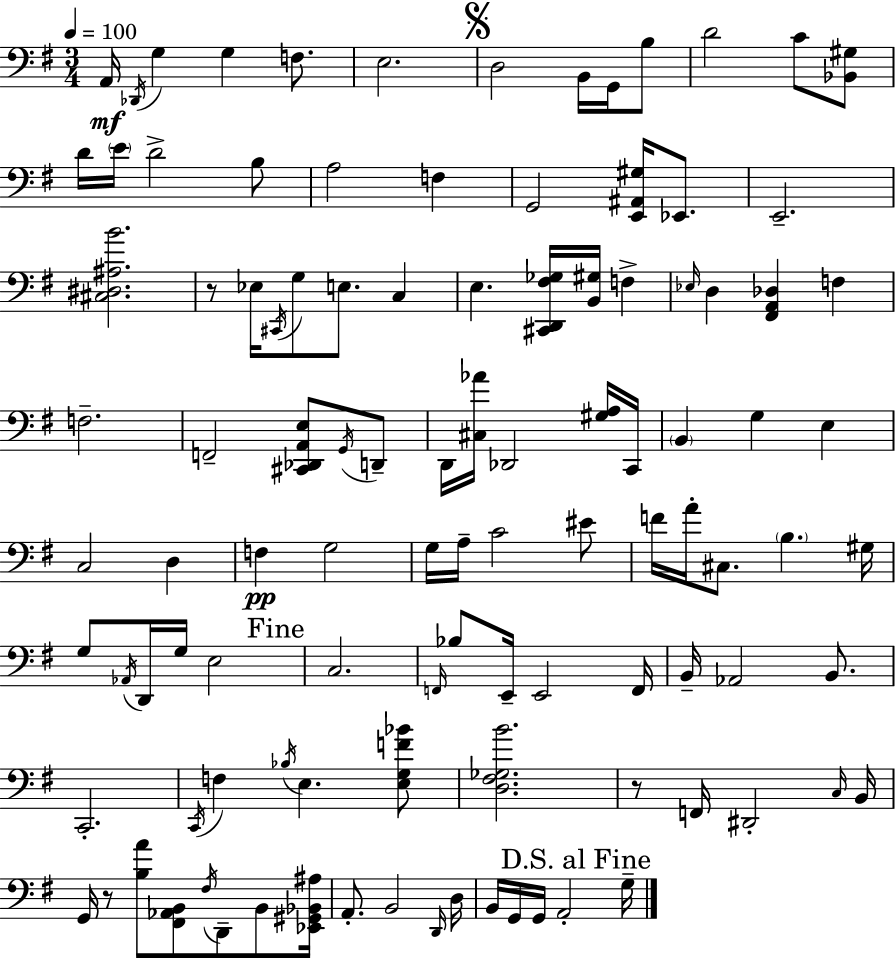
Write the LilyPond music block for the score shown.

{
  \clef bass
  \numericTimeSignature
  \time 3/4
  \key g \major
  \tempo 4 = 100
  a,16\mf \acciaccatura { des,16 } g4 g4 f8. | e2. | \mark \markup { \musicglyph "scripts.segno" } d2 b,16 g,16 b8 | d'2 c'8 <bes, gis>8 | \break d'16 \parenthesize e'16 d'2-> b8 | a2 f4 | g,2 <e, ais, gis>16 ees,8. | e,2.-- | \break <cis dis ais b'>2. | r8 ees16 \acciaccatura { cis,16 } g8 e8. c4 | e4. <cis, d, fis ges>16 <b, gis>16 f4-> | \grace { ees16 } d4 <fis, a, des>4 f4 | \break f2.-- | f,2-- <cis, des, a, e>8 \acciaccatura { g,16 } d,8-- | d,16 <cis aes'>16 des,2 <gis a>16 c,16 | \parenthesize b,4 g4 e4 | \break c2 d4 | f4\pp g2 | g16 a16-- c'2 eis'8 | f'16 a'16-. cis8. \parenthesize b4. gis16 | \break g8 \acciaccatura { aes,16 } d,16 g16 e2 | \once \override Score.RehearsalMark.break-visibility = #begin-of-line-invisible \once \override Score.RehearsalMark.self-alignment-X = #RIGHT \mark "Fine" c2. | \grace { f,16 } bes8 e,16-- e,2 f,16 | b,16-- aes,2 b,8. | \break c,2.-. | \acciaccatura { c,16 } f4 \acciaccatura { bes16 } e4. <e g f' bes'>8 | <d fis ges b'>2. | r8 f,16 dis,2-. \grace { c16 } b,16 | \break g,16 r8 <b a'>8 <fis, aes, b,>8 \acciaccatura { fis16 } d,8-- b,8 <ees, gis, bes, ais>16 | a,8.-. b,2 \grace { d,16 } d16 | b,16 g,16 g,16 a,2-. g16-- | \once \override Score.RehearsalMark.break-visibility = #begin-of-line-invisible \once \override Score.RehearsalMark.self-alignment-X = #RIGHT \mark "D.S. al Fine" \bar "|."
}